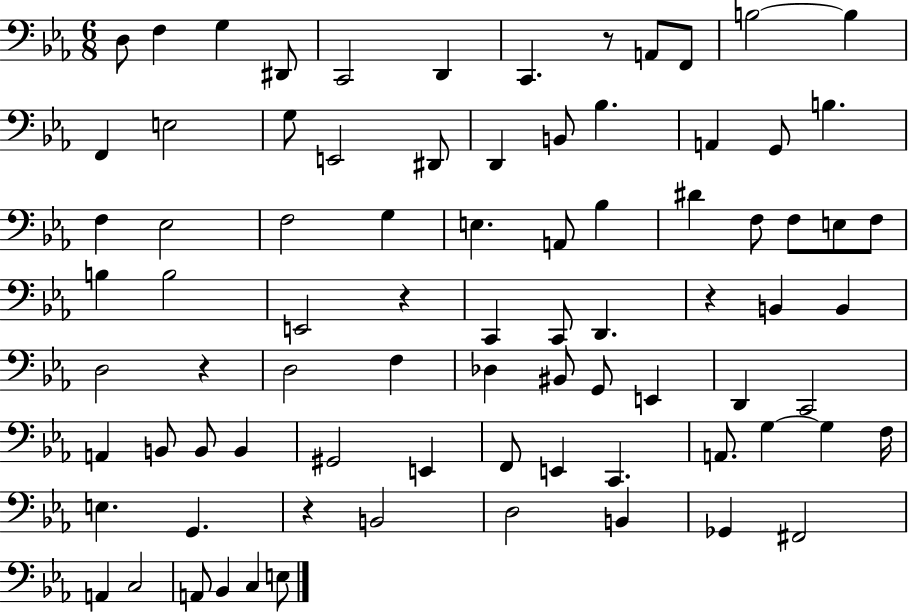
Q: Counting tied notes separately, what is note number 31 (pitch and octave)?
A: F3